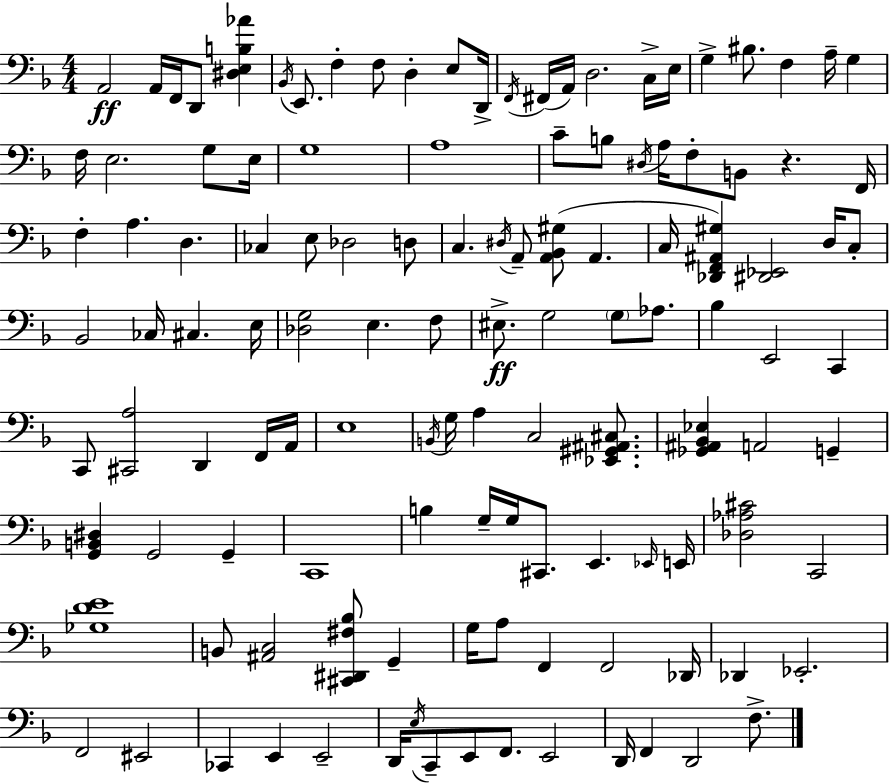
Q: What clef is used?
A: bass